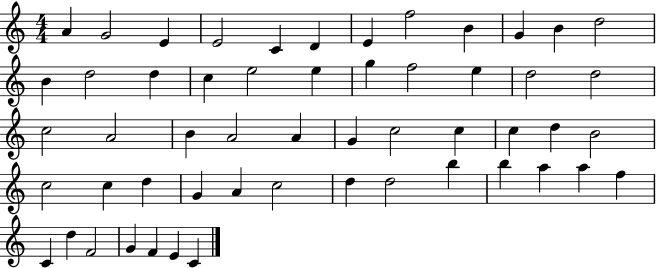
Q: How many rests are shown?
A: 0